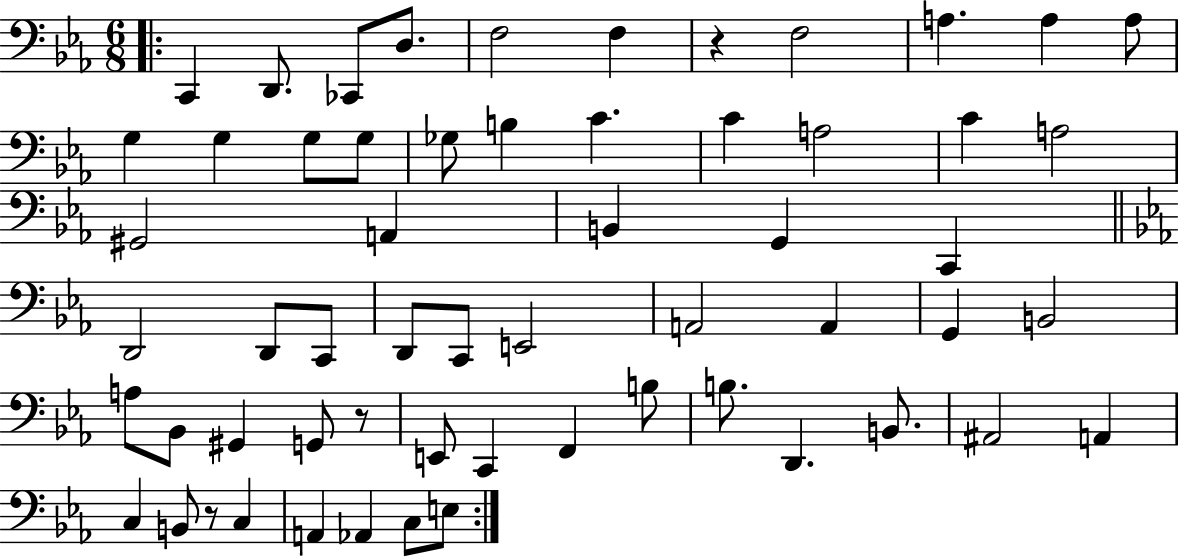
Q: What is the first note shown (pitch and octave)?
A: C2